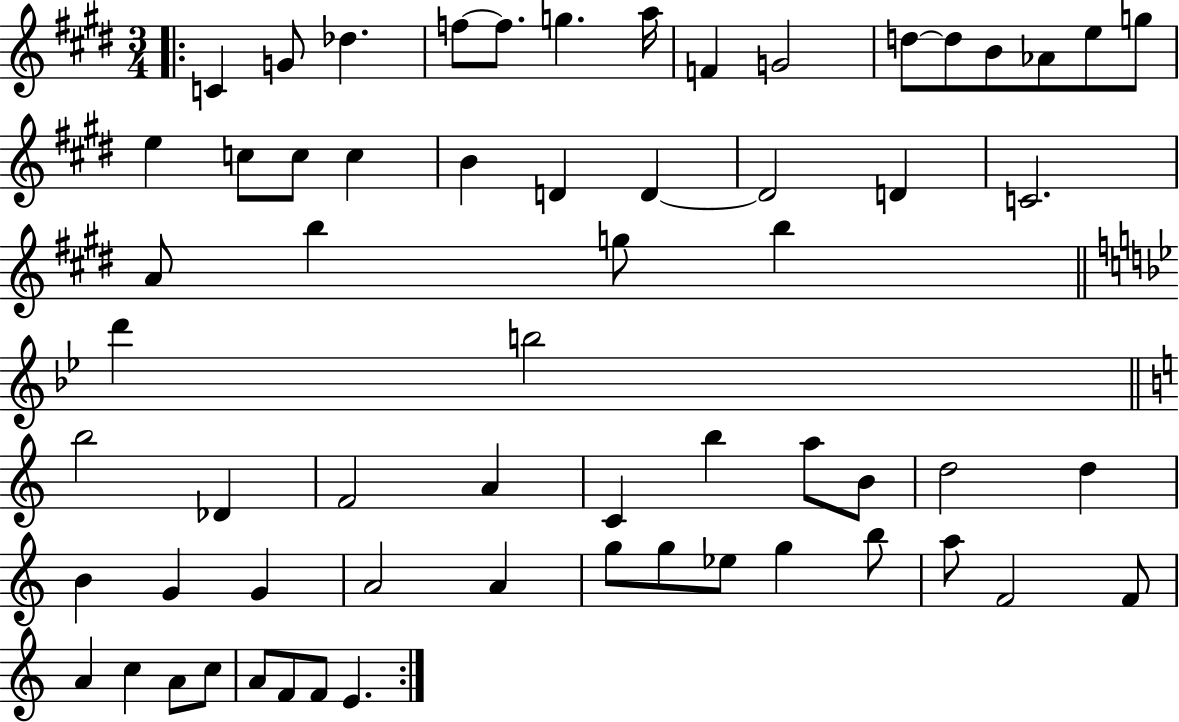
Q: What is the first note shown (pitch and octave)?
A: C4